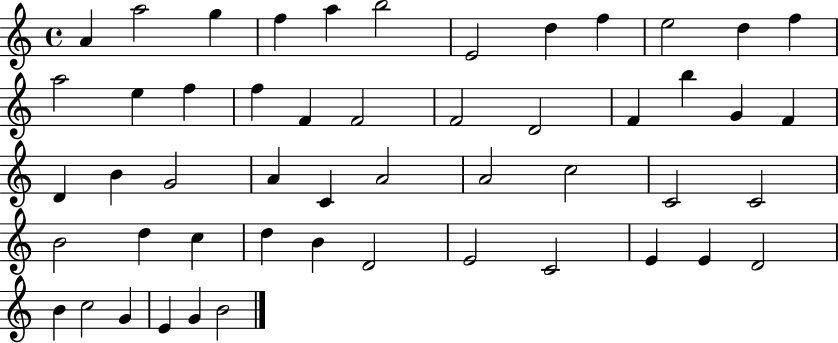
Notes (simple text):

A4/q A5/h G5/q F5/q A5/q B5/h E4/h D5/q F5/q E5/h D5/q F5/q A5/h E5/q F5/q F5/q F4/q F4/h F4/h D4/h F4/q B5/q G4/q F4/q D4/q B4/q G4/h A4/q C4/q A4/h A4/h C5/h C4/h C4/h B4/h D5/q C5/q D5/q B4/q D4/h E4/h C4/h E4/q E4/q D4/h B4/q C5/h G4/q E4/q G4/q B4/h